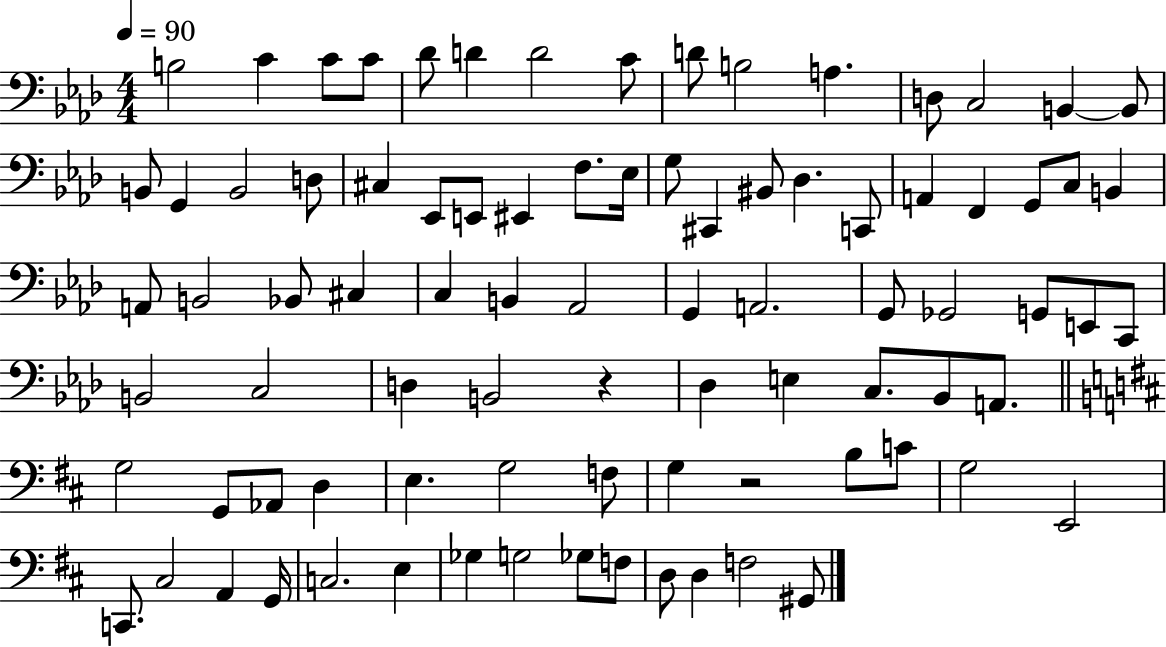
B3/h C4/q C4/e C4/e Db4/e D4/q D4/h C4/e D4/e B3/h A3/q. D3/e C3/h B2/q B2/e B2/e G2/q B2/h D3/e C#3/q Eb2/e E2/e E#2/q F3/e. Eb3/s G3/e C#2/q B#2/e Db3/q. C2/e A2/q F2/q G2/e C3/e B2/q A2/e B2/h Bb2/e C#3/q C3/q B2/q Ab2/h G2/q A2/h. G2/e Gb2/h G2/e E2/e C2/e B2/h C3/h D3/q B2/h R/q Db3/q E3/q C3/e. Bb2/e A2/e. G3/h G2/e Ab2/e D3/q E3/q. G3/h F3/e G3/q R/h B3/e C4/e G3/h E2/h C2/e. C#3/h A2/q G2/s C3/h. E3/q Gb3/q G3/h Gb3/e F3/e D3/e D3/q F3/h G#2/e